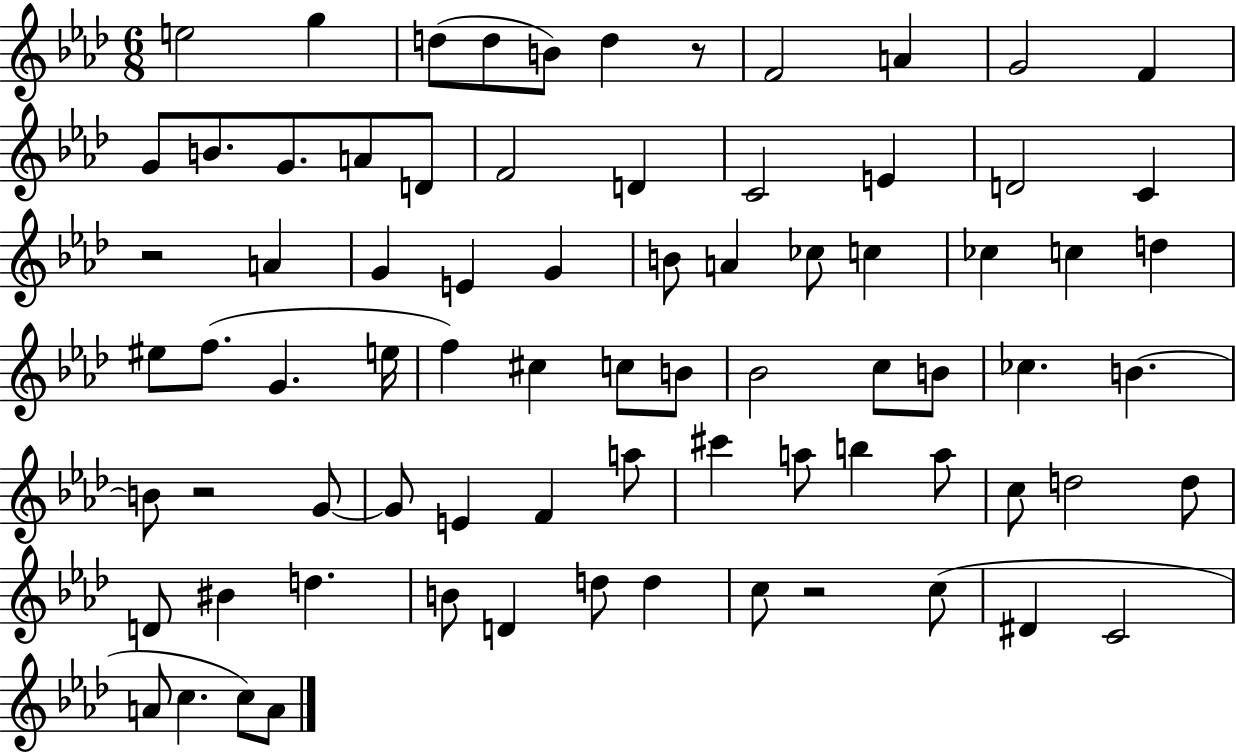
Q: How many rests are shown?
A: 4